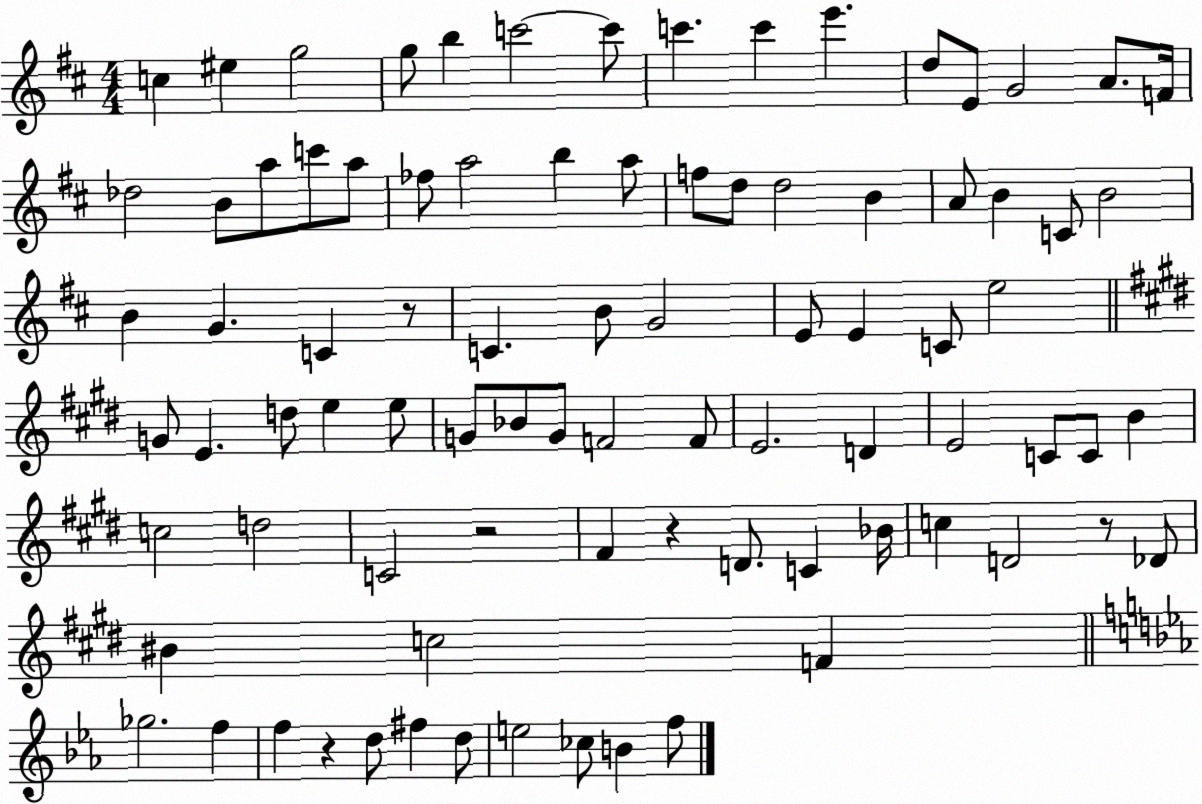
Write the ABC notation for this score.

X:1
T:
M:4/4
L:1/8
K:D
=c2 ^e2 g4 | g b2 =c'4- =c' | =c'3 =c'2 e'3 | d E G4 A3/2 =F/2 |
_d4 B a =c' a | _f a4 b2 a | =f d d4 B2 | A B2 =C B4 |
B2 G3 =C2 z | =C3 B G4 | E E2 =C e4 ||
K:E
=G E3 =d e2 e | =G _B =G =F4 =F | E6 =D2 | E4 =C =C B2 |
=c4 =d4 | =C4 z4 | F2 z2 =D3/2 =C2 _B/2 | =c2 =D4 z _D |
^B2 =c4 =F2 ||
K:Cm
_g6 f2 | f2 z2 d ^f2 d | =e4 _c =B2 f |]